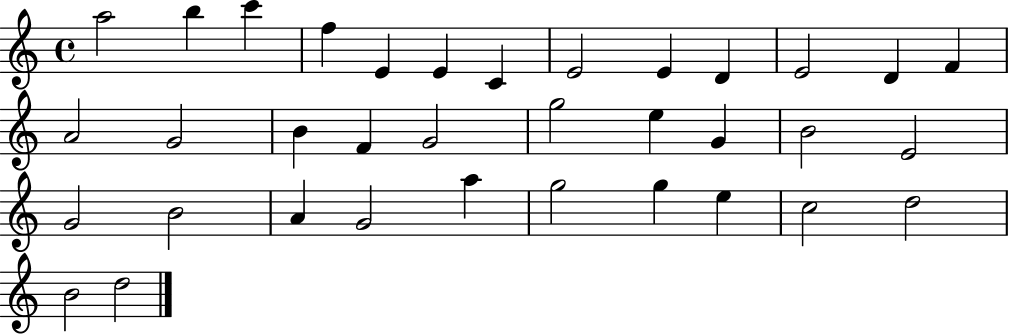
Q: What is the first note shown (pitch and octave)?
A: A5